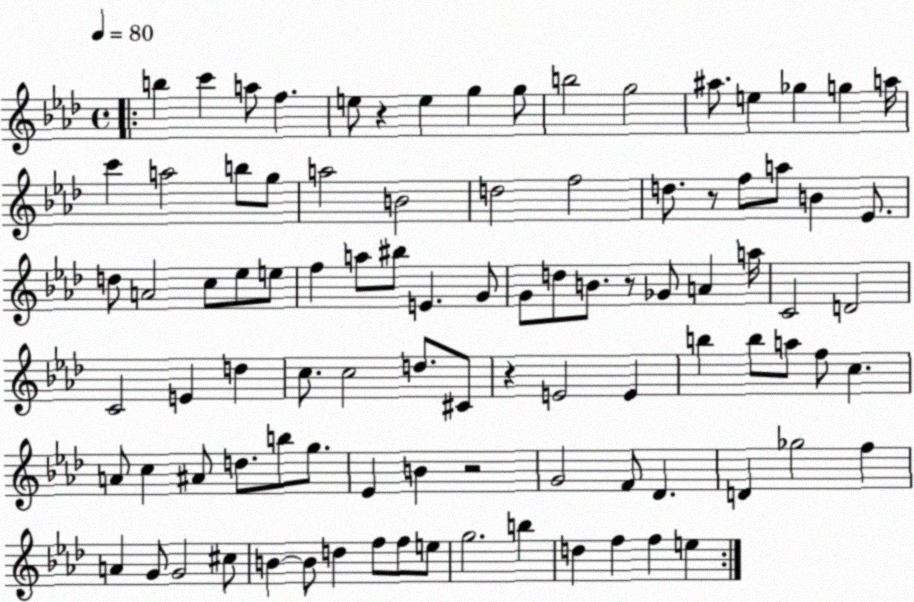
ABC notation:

X:1
T:
M:C
L:1/8
Q:1/4=80
K:Ab
|: =b2 c'2 =a f3 | =e z2 =e2 g2 g | =b4 g4 | ^a3/2 =e2 _g2 =g2 =a/2 |
c'2 =a4 =b g | =a4 =B4 | =d4 f4 | =d3/2 z f =a =B2 E3/2 |
=d =A4 c e =e | f2 =a ^b =E3 G | G =d =B3/2 z _G =A2 =a/2 | C4 =D4 |
C4 =E2 =d2 | c3/2 c4 =d3/2 ^C | z2 =E4 =E2 | =b2 =b =a f c3 |
=A c2 ^A =d3/2 =b g3/2 | E2 =B2 z4 | G4 F D3 | =D2 _g4 f2 |
=A2 G G4 ^c | =B2- =B =d2 f f =e | g6 =b2 | =d2 f2 f2 =e2 :|